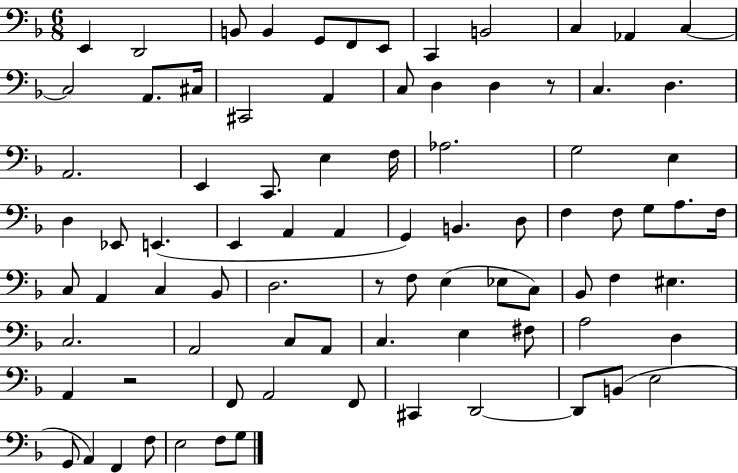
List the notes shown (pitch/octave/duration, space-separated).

E2/q D2/h B2/e B2/q G2/e F2/e E2/e C2/q B2/h C3/q Ab2/q C3/q C3/h A2/e. C#3/s C#2/h A2/q C3/e D3/q D3/q R/e C3/q. D3/q. A2/h. E2/q C2/e. E3/q F3/s Ab3/h. G3/h E3/q D3/q Eb2/e E2/q. E2/q A2/q A2/q G2/q B2/q. D3/e F3/q F3/e G3/e A3/e. F3/s C3/e A2/q C3/q Bb2/e D3/h. R/e F3/e E3/q Eb3/e C3/e Bb2/e F3/q E#3/q. C3/h. A2/h C3/e A2/e C3/q. E3/q F#3/e A3/h D3/q A2/q R/h F2/e A2/h F2/e C#2/q D2/h D2/e B2/e E3/h G2/e A2/q F2/q F3/e E3/h F3/e G3/e